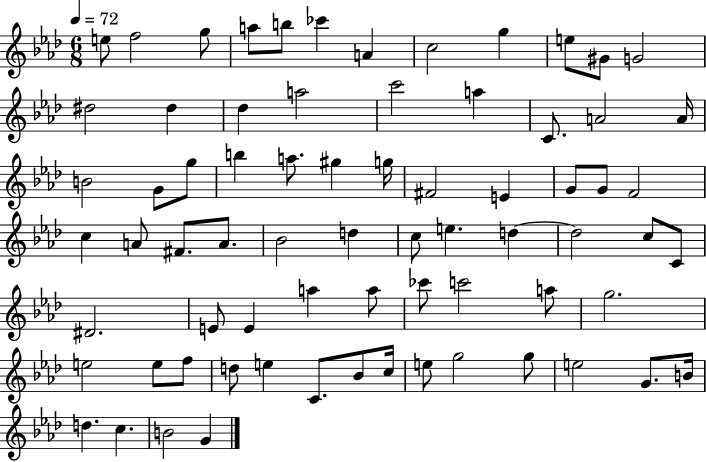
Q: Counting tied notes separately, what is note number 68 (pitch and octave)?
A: B4